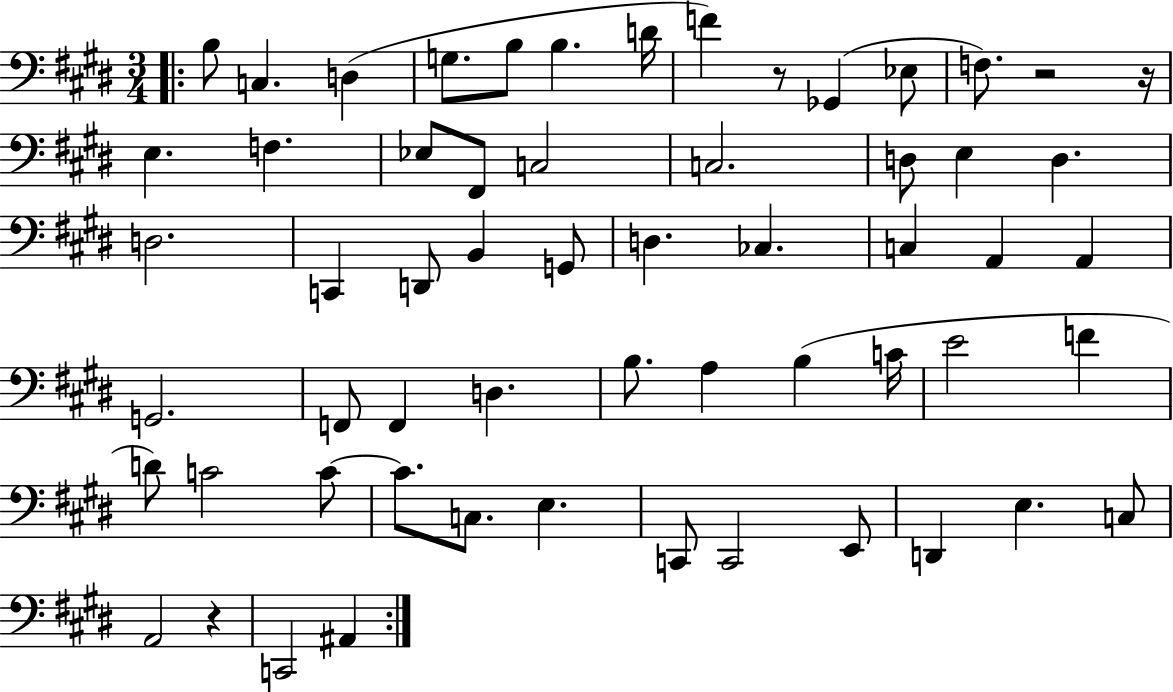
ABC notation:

X:1
T:
M:3/4
L:1/8
K:E clef=bass
|: B, =C,3 (=D,2 | =G,3/2 B, B,3 =D/2 | =F2) z (_G,,2 _E, | =F,3/2) z4 z/2 |
E,3 =F,3 | _E, F,, =C,4 | =C,6 | =D, E,2 =D,3 |
=D,6 | =C,,2 =D,, B,,2 =G,, | =D,3 _C,3 | =C,2 A,,2 A,,2 |
=G,,6 | =F,, =F,,2 =D,3 | B,3/2 A,2 (B,2 =C/2 | E4 =F2 |
=D) =C4 =C- | =C3/2 =C,3/2 E,3 | =C,, =C,,4 E,, | =D,,2 E,3 =C, |
A,,4 z2 | =C,,4 ^A,,2 :|